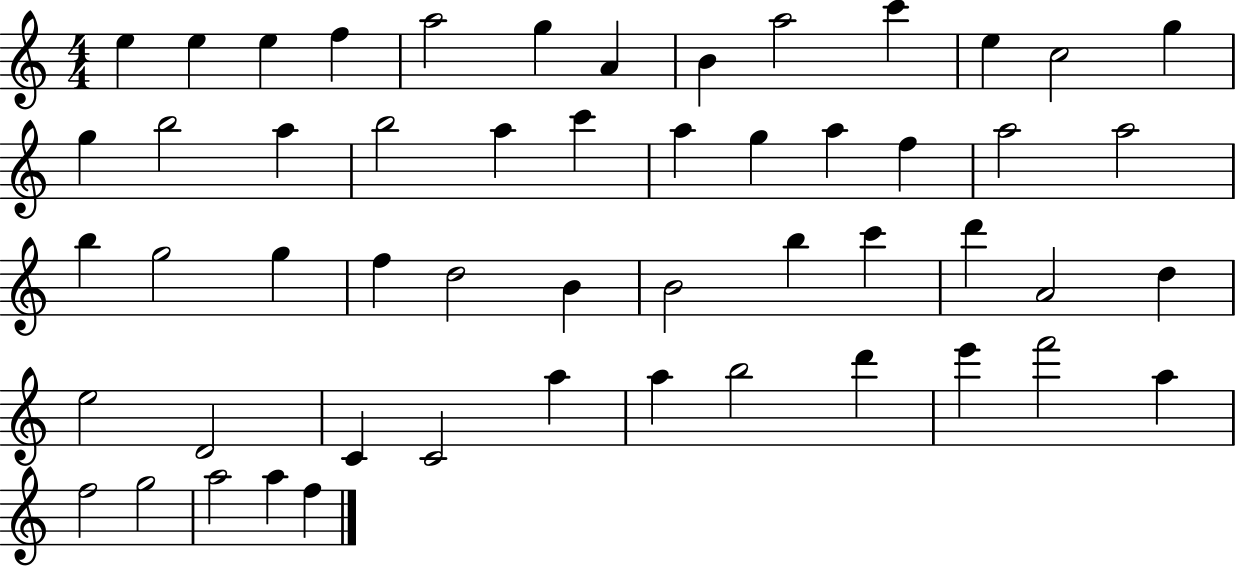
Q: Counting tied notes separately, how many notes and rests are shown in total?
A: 53